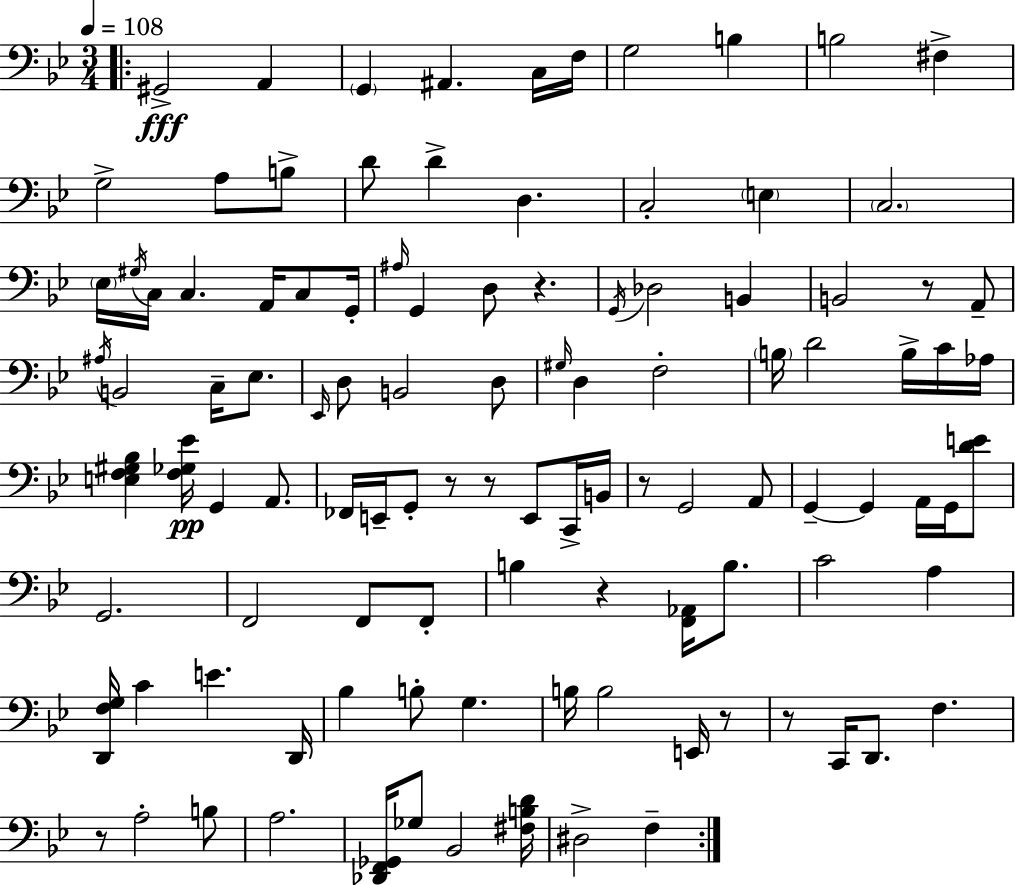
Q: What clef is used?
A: bass